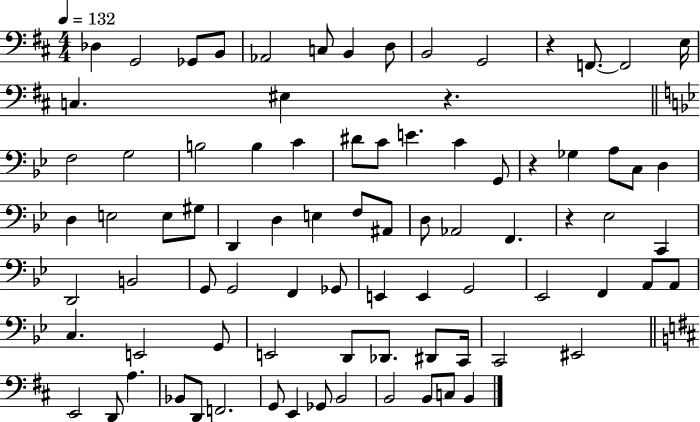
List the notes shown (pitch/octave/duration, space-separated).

Db3/q G2/h Gb2/e B2/e Ab2/h C3/e B2/q D3/e B2/h G2/h R/q F2/e. F2/h E3/s C3/q. E#3/q R/q. F3/h G3/h B3/h B3/q C4/q D#4/e C4/e E4/q. C4/q G2/e R/q Gb3/q A3/e C3/e D3/q D3/q E3/h E3/e G#3/e D2/q D3/q E3/q F3/e A#2/e D3/e Ab2/h F2/q. R/q Eb3/h C2/q D2/h B2/h G2/e G2/h F2/q Gb2/e E2/q E2/q G2/h Eb2/h F2/q A2/e A2/e C3/q. E2/h G2/e E2/h D2/e Db2/e. D#2/e C2/s C2/h E#2/h E2/h D2/e A3/q. Bb2/e D2/e F2/h. G2/e E2/q Gb2/e B2/h B2/h B2/e C3/e B2/q